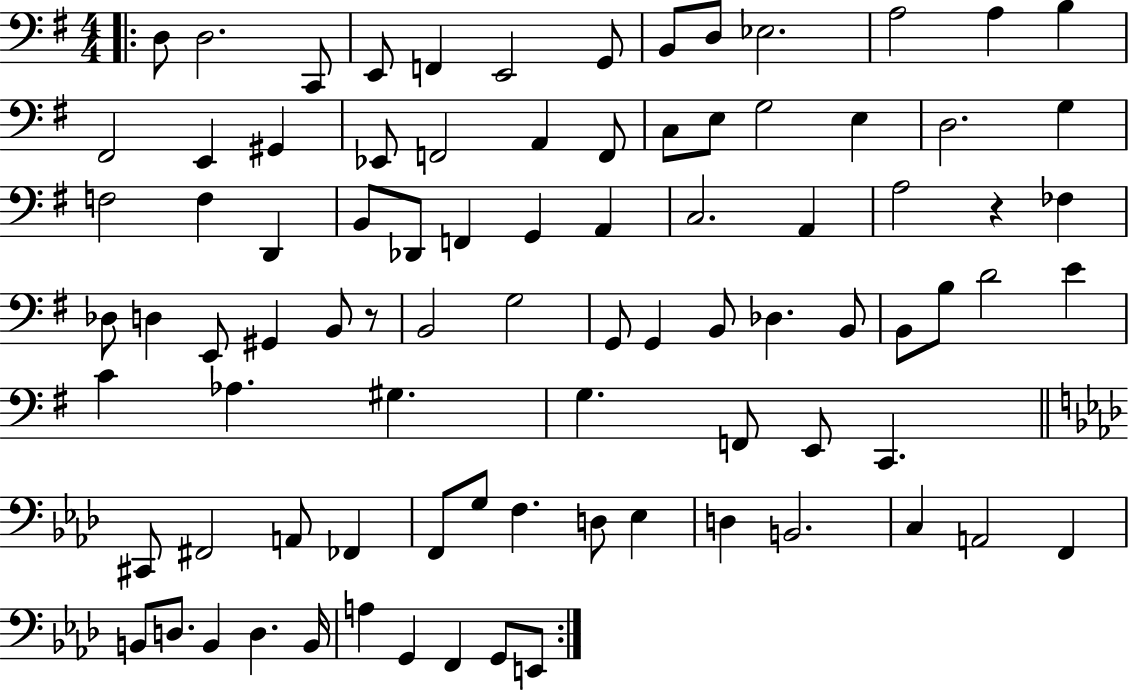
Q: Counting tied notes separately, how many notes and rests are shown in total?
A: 87